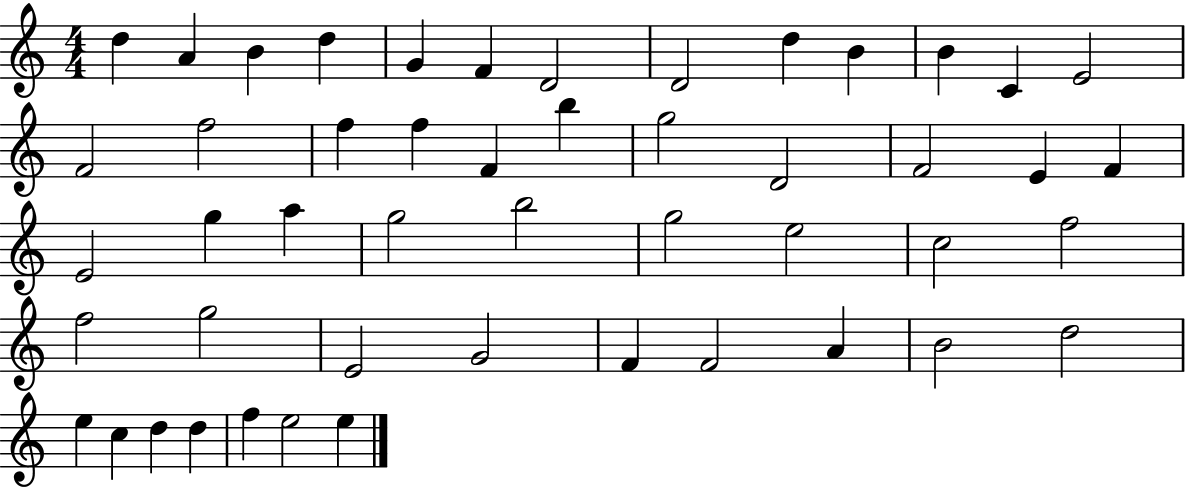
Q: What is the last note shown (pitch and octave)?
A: E5